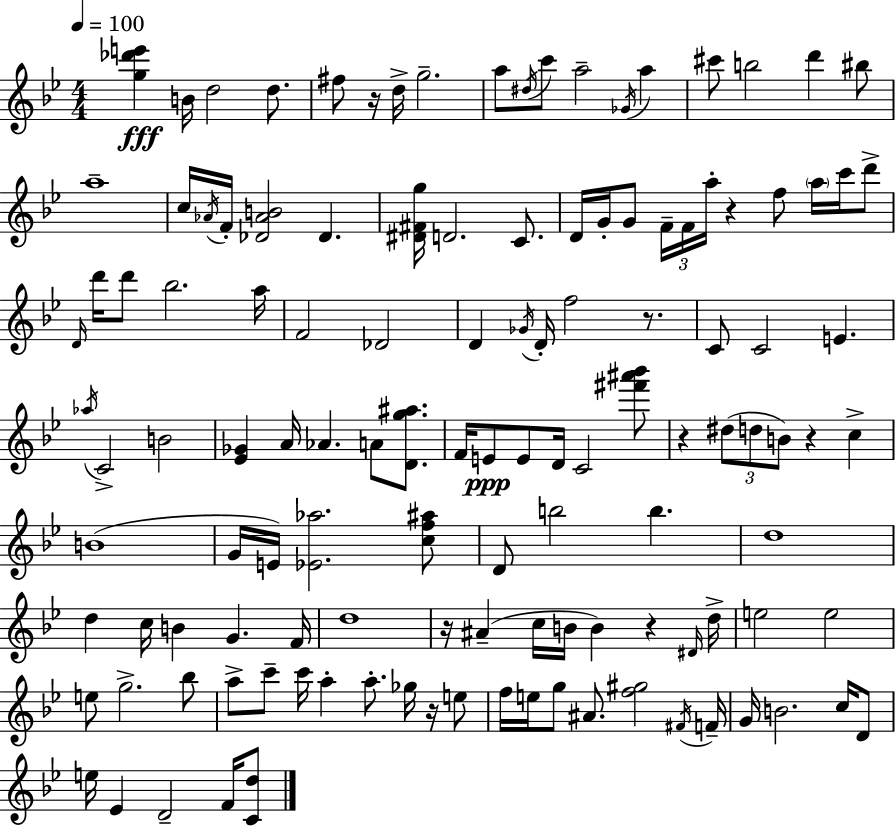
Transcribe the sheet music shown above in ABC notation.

X:1
T:
M:4/4
L:1/8
Q:1/4=100
K:Gm
!fff![g_d'=e']2 =B/2 =d4 =d3/2 | ^f z/2 !accent!d/2 !tenuto!g6 | a {/^d/2} c' !tenuto!a4 {/_G/2} a2 | ^c' =b4 d'2 ^b |
!tenuto!a8 | c/2 {/_A/2} .F/2 [_D_A=B]4 _D3 | [^D^Fg]/2 =D6 C3/2 | D/2 .G/2 G (3!tenuto!F/2 F/2 .a/2 z2 f a/2 c'/2 !accent!d' |
{D/2} d'/2 d' b6 a/2 | F4 _D4 | D2 {/_G/2} .D/2 f4 z3/2 | C C4 =E3 |
{/_a/2} !accent!C4 =B4 | [E_G]2 A/2 _A3 =A [D=g^a]3/2 | F/2 !ppp!=E =E D/2 C4 [^f'^a'b'] | z2 (3(^d =d =B) z2 !accent!c2 |
(=B8 | G/2 =E/2) [_E_a]6 [cf^a] | D =b4 =b3 | d8 |
d2 c/2 =B2 G3 F/2 | d8 | z/2 (!tenuto!^A2 c/2 =B/2 =B2) z2 {^D/2} !accent!=d/2 | =e4 =e4 |
=e !accent!g6 b | !accent!a !tenuto!c' c'/2 .a2 .a3/2 _g/2 z/2 =e | f/2 =e/2 g ^A3/2 [f^g]4 {/^F/2} !tenuto!=F/2 | G/2 =B6 c/2 D |
=e/2 _E2 !tenuto!D4 F/2 [Cd] |]